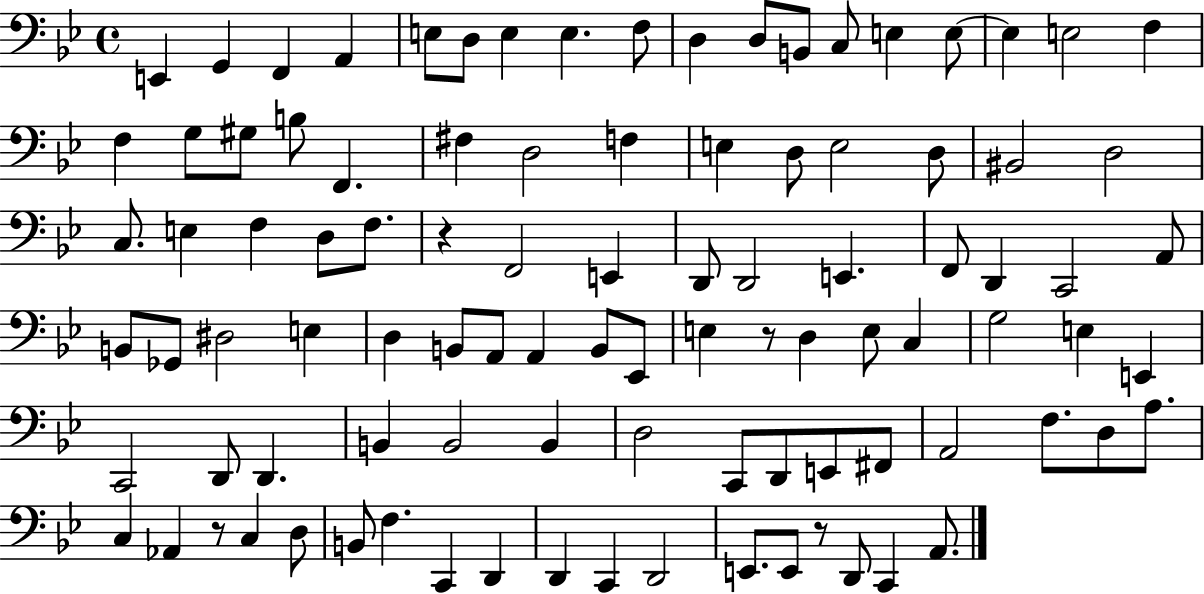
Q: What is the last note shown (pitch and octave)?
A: A2